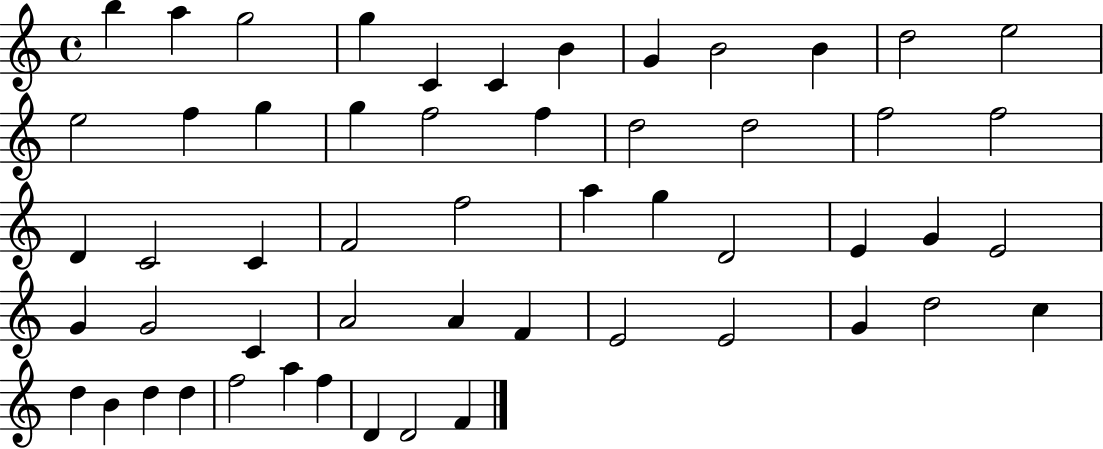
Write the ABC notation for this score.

X:1
T:
M:C
L:1/8
K:C
b2 a2 g4 | g2 C2 C2 B2 | G2 B4 B2 | d4 e4 |
e4 f2 g2 | g2 f4 f2 | d4 d4 | f4 f4 |
D2 C4 C2 | F4 f4 | a2 g2 D4 | E2 G2 E4 |
G2 G4 C2 | A4 A2 F2 | E4 E4 | G2 d4 c2 |
d2 B2 d2 d2 | f4 a2 f2 | D2 D4 F2 |]